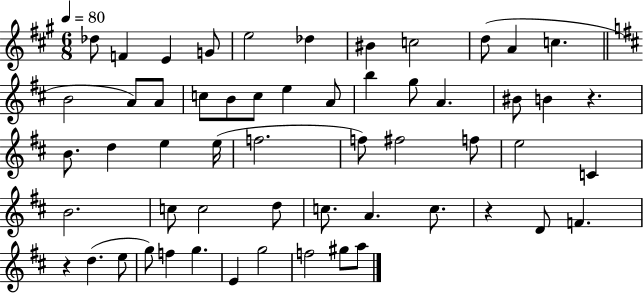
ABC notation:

X:1
T:
M:6/8
L:1/8
Q:1/4=80
K:A
_d =F2 E2 =G | e4 _d2 | ^B2 =c4 | (d A2 =c3 ||
K:D
B4 A) A | =c B =c e2 A | b2 g A3 | ^B =B2 z3 |
B3/2 d2 e2 (e/2 | =f6 | =f) ^f4 =f | e4 =C2 |
B6 | =c =c4 d | =c3/2 A3 =c3/2 | z2 D =F3 |
z2 (d3 e | g) =f2 g3 | E2 g4 | =f4 ^g a |]